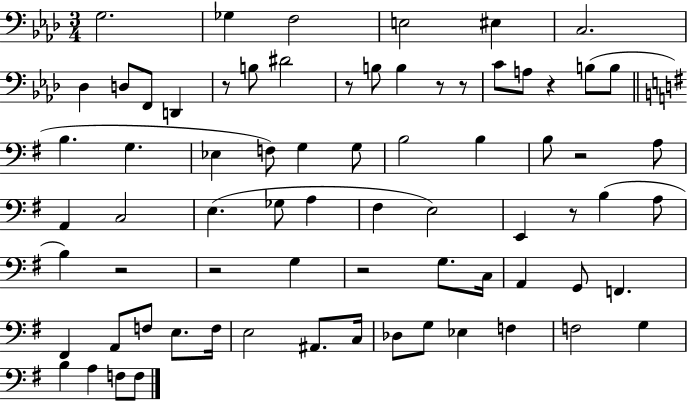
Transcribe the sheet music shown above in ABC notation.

X:1
T:
M:3/4
L:1/8
K:Ab clef=bass
G,6 | _G,2 F,4 | =E,4 ^E,2 | C,6 |
D,2 =D, F,, =D,,2 | z =B, ^D4 | z =B, =B,2 z z | C =A, z2 (=B, =B, ||
K:Em clef=bass
B,3 G,3 | _E,2 =F,) G,2 G, | B,4 B,2 | B, z4 A, |
A,,2 C,4 | (E,3 _G, A,2 | F,2 E,4) | E,,2 z (B,2 A, |
B,2) z4 | z4 G,2 | z4 G,3/2 C,/2 | A,,2 G,, =F,,3 |
F,,2 A,, =F, E,3/2 =F,/2 | E,4 ^A,,3/2 C,/2 | _D, G, _E,2 =F,2 | =F,4 G,2 |
B,2 A,2 =F, =F, |]